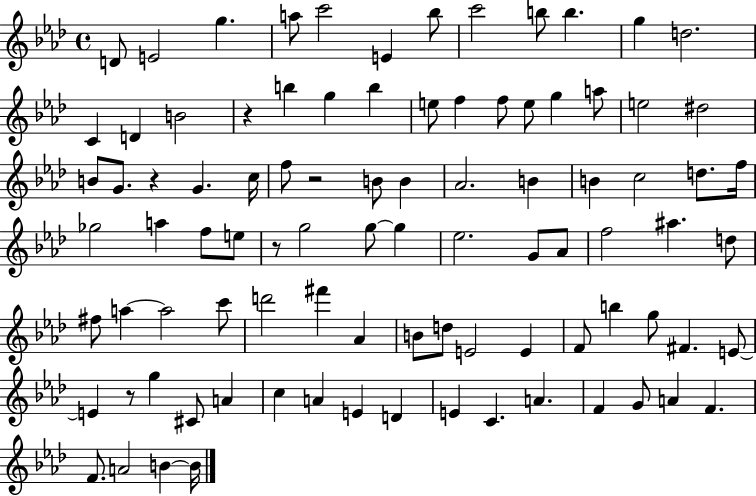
{
  \clef treble
  \time 4/4
  \defaultTimeSignature
  \key aes \major
  d'8 e'2 g''4. | a''8 c'''2 e'4 bes''8 | c'''2 b''8 b''4. | g''4 d''2. | \break c'4 d'4 b'2 | r4 b''4 g''4 b''4 | e''8 f''4 f''8 e''8 g''4 a''8 | e''2 dis''2 | \break b'8 g'8. r4 g'4. c''16 | f''8 r2 b'8 b'4 | aes'2. b'4 | b'4 c''2 d''8. f''16 | \break ges''2 a''4 f''8 e''8 | r8 g''2 g''8~ g''4 | ees''2. g'8 aes'8 | f''2 ais''4. d''8 | \break fis''8 a''4~ a''2 c'''8 | d'''2 fis'''4 aes'4 | b'8 d''8 e'2 e'4 | f'8 b''4 g''8 fis'4. e'8~ | \break e'4 r8 g''4 cis'8 a'4 | c''4 a'4 e'4 d'4 | e'4 c'4. a'4. | f'4 g'8 a'4 f'4. | \break f'8. a'2 b'4~ b'16 | \bar "|."
}